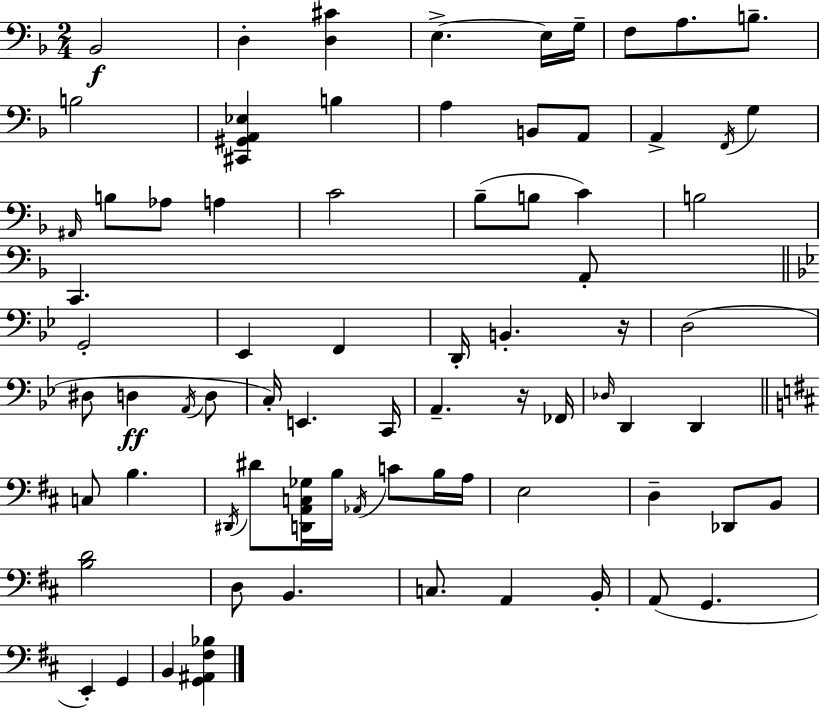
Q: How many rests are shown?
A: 2